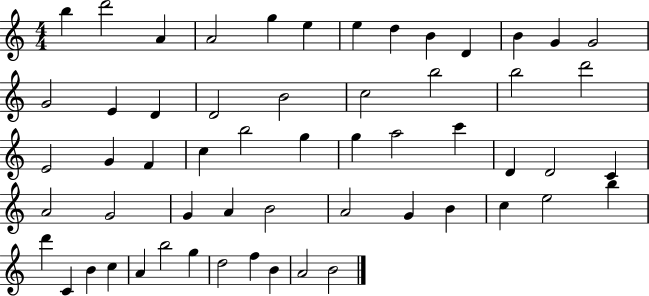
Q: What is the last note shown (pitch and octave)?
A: B4